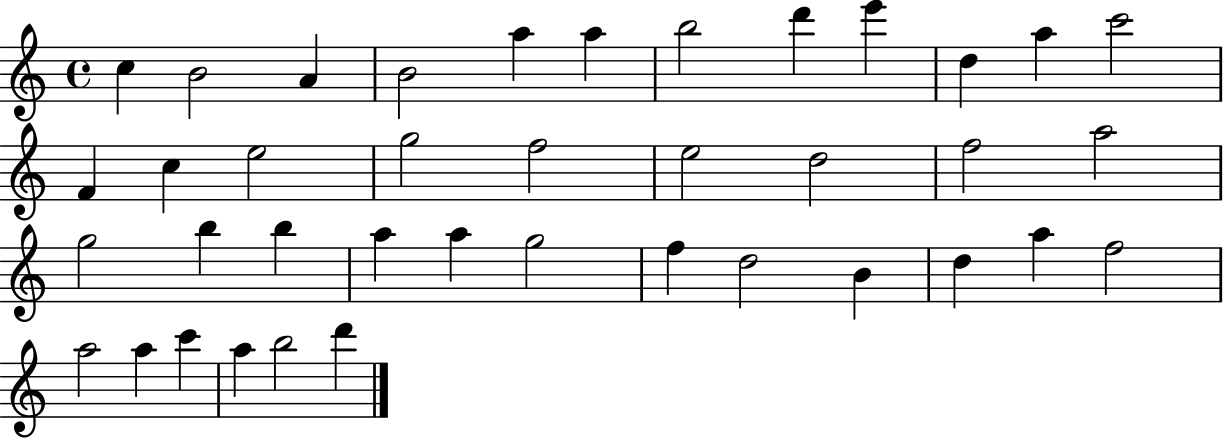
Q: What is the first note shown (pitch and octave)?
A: C5